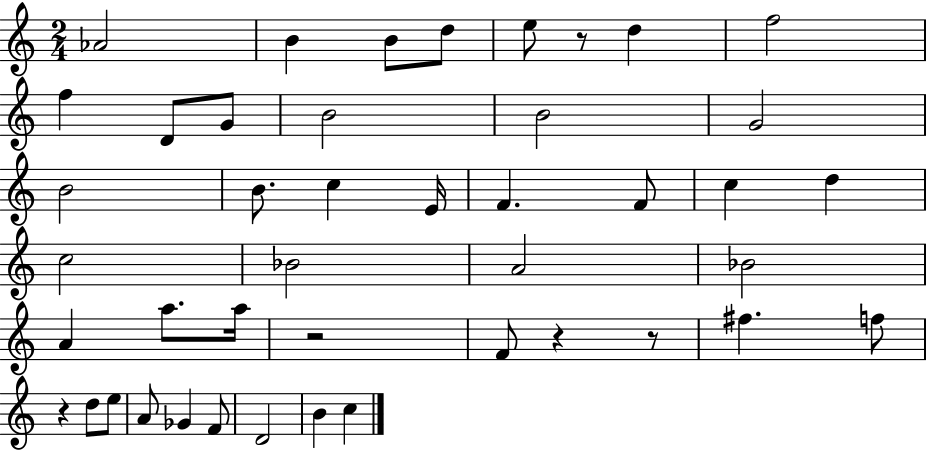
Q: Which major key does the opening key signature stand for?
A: C major